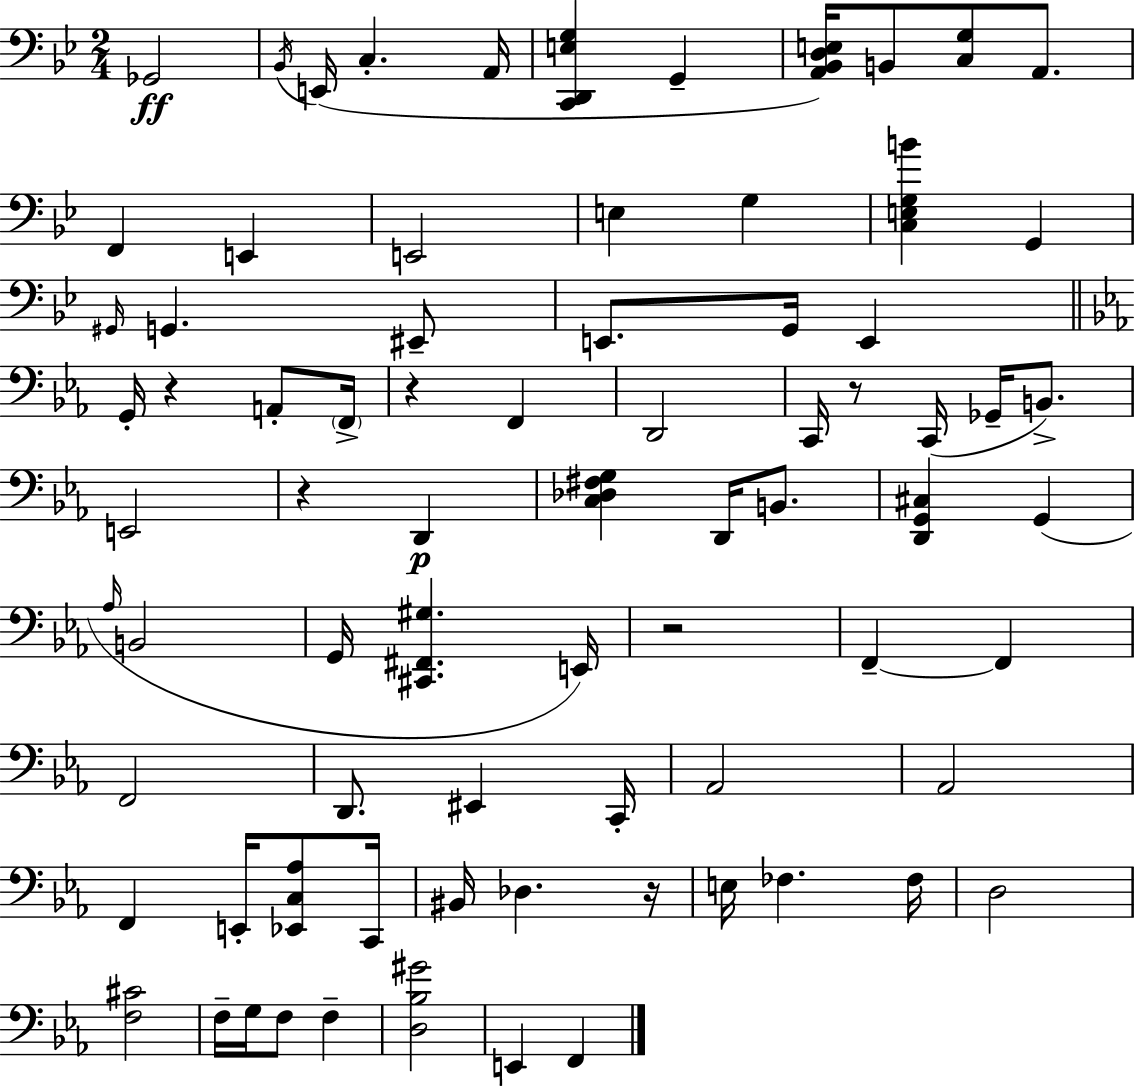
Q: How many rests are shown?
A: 6